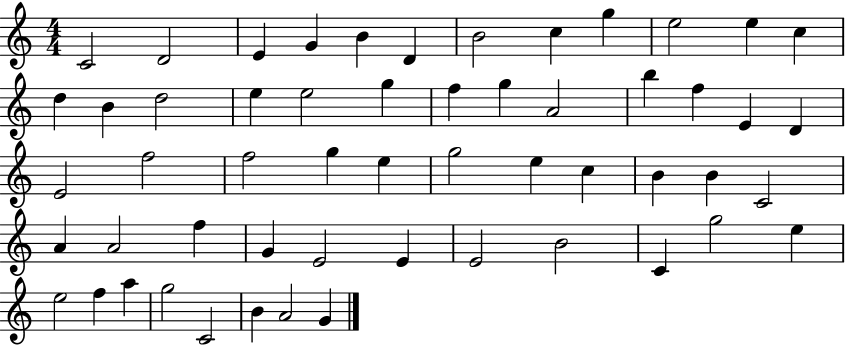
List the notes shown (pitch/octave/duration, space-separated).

C4/h D4/h E4/q G4/q B4/q D4/q B4/h C5/q G5/q E5/h E5/q C5/q D5/q B4/q D5/h E5/q E5/h G5/q F5/q G5/q A4/h B5/q F5/q E4/q D4/q E4/h F5/h F5/h G5/q E5/q G5/h E5/q C5/q B4/q B4/q C4/h A4/q A4/h F5/q G4/q E4/h E4/q E4/h B4/h C4/q G5/h E5/q E5/h F5/q A5/q G5/h C4/h B4/q A4/h G4/q